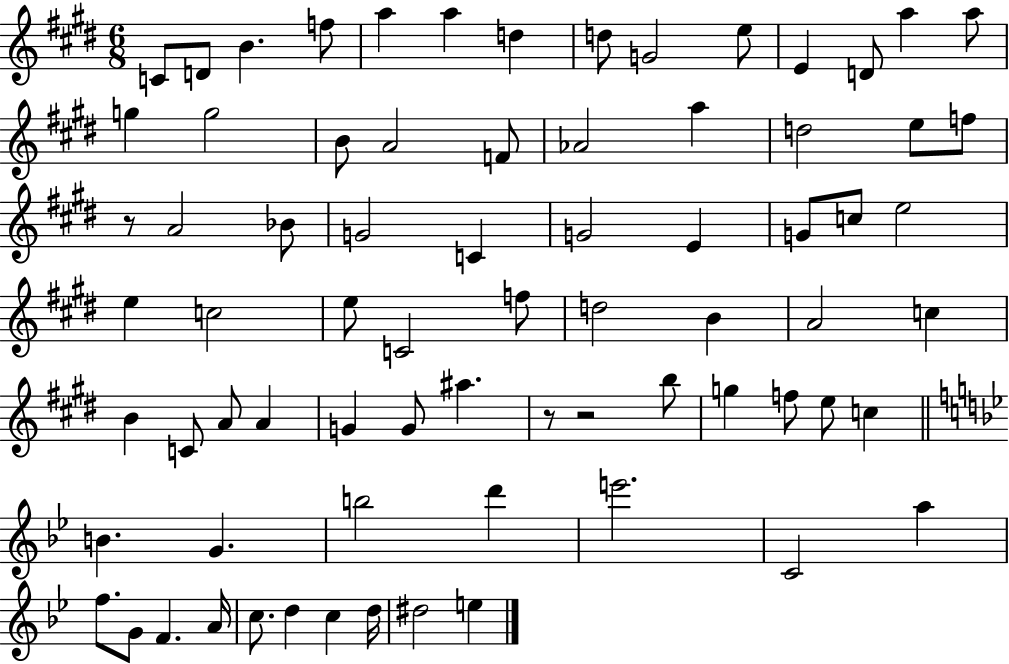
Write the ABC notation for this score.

X:1
T:
M:6/8
L:1/8
K:E
=C =D B3 =f | a2 a2 =d2 | =d =G4 e | E2 =D a2 a |
=g2 =g4 | B A4 =F | _A4 =a2 | =d4 e =f |
z A4 _B | =G4 =C2 | =G4 E2 | =G =c e4 |
e2 =c4 | e =C4 =f | =d4 B2 | A4 =c2 |
B2 =C A A2 | =G2 =G ^a3 | z z4 b | =g2 =f e =c2 ||
K:Bb
=B3 G3 | =b4 d'2 | =e'6 | C4 a2 |
f3/2 G F3 A/2 | c3/2 d2 c2 d/2 | ^d4 =e2 |]